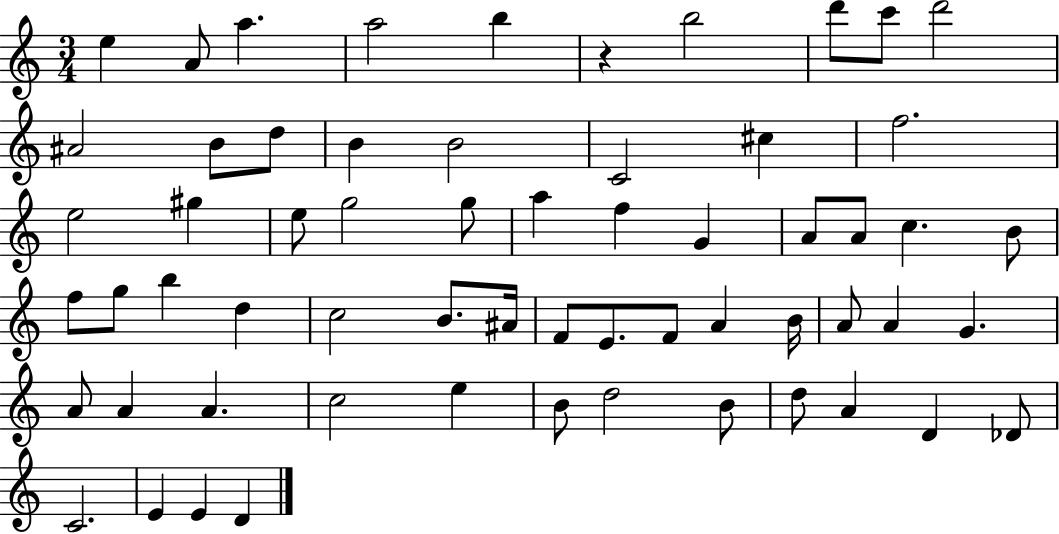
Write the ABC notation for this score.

X:1
T:
M:3/4
L:1/8
K:C
e2 A a3 | a4 b2 | z2 b4 | d' c' d'4 |
^A4 B d | B2 B4 | C4 ^c2 | f6 |
e4 ^g2 | e g4 g | a2 f2 G2 | A A c3 B |
f g b2 d2 | c4 B3/2 ^A/2 | F E3/2 F A2 B/2 | A A2 G3 |
A A2 A3 | c4 e2 | B d4 B | d A2 D2 _D |
C6 | E2 E2 D2 |]